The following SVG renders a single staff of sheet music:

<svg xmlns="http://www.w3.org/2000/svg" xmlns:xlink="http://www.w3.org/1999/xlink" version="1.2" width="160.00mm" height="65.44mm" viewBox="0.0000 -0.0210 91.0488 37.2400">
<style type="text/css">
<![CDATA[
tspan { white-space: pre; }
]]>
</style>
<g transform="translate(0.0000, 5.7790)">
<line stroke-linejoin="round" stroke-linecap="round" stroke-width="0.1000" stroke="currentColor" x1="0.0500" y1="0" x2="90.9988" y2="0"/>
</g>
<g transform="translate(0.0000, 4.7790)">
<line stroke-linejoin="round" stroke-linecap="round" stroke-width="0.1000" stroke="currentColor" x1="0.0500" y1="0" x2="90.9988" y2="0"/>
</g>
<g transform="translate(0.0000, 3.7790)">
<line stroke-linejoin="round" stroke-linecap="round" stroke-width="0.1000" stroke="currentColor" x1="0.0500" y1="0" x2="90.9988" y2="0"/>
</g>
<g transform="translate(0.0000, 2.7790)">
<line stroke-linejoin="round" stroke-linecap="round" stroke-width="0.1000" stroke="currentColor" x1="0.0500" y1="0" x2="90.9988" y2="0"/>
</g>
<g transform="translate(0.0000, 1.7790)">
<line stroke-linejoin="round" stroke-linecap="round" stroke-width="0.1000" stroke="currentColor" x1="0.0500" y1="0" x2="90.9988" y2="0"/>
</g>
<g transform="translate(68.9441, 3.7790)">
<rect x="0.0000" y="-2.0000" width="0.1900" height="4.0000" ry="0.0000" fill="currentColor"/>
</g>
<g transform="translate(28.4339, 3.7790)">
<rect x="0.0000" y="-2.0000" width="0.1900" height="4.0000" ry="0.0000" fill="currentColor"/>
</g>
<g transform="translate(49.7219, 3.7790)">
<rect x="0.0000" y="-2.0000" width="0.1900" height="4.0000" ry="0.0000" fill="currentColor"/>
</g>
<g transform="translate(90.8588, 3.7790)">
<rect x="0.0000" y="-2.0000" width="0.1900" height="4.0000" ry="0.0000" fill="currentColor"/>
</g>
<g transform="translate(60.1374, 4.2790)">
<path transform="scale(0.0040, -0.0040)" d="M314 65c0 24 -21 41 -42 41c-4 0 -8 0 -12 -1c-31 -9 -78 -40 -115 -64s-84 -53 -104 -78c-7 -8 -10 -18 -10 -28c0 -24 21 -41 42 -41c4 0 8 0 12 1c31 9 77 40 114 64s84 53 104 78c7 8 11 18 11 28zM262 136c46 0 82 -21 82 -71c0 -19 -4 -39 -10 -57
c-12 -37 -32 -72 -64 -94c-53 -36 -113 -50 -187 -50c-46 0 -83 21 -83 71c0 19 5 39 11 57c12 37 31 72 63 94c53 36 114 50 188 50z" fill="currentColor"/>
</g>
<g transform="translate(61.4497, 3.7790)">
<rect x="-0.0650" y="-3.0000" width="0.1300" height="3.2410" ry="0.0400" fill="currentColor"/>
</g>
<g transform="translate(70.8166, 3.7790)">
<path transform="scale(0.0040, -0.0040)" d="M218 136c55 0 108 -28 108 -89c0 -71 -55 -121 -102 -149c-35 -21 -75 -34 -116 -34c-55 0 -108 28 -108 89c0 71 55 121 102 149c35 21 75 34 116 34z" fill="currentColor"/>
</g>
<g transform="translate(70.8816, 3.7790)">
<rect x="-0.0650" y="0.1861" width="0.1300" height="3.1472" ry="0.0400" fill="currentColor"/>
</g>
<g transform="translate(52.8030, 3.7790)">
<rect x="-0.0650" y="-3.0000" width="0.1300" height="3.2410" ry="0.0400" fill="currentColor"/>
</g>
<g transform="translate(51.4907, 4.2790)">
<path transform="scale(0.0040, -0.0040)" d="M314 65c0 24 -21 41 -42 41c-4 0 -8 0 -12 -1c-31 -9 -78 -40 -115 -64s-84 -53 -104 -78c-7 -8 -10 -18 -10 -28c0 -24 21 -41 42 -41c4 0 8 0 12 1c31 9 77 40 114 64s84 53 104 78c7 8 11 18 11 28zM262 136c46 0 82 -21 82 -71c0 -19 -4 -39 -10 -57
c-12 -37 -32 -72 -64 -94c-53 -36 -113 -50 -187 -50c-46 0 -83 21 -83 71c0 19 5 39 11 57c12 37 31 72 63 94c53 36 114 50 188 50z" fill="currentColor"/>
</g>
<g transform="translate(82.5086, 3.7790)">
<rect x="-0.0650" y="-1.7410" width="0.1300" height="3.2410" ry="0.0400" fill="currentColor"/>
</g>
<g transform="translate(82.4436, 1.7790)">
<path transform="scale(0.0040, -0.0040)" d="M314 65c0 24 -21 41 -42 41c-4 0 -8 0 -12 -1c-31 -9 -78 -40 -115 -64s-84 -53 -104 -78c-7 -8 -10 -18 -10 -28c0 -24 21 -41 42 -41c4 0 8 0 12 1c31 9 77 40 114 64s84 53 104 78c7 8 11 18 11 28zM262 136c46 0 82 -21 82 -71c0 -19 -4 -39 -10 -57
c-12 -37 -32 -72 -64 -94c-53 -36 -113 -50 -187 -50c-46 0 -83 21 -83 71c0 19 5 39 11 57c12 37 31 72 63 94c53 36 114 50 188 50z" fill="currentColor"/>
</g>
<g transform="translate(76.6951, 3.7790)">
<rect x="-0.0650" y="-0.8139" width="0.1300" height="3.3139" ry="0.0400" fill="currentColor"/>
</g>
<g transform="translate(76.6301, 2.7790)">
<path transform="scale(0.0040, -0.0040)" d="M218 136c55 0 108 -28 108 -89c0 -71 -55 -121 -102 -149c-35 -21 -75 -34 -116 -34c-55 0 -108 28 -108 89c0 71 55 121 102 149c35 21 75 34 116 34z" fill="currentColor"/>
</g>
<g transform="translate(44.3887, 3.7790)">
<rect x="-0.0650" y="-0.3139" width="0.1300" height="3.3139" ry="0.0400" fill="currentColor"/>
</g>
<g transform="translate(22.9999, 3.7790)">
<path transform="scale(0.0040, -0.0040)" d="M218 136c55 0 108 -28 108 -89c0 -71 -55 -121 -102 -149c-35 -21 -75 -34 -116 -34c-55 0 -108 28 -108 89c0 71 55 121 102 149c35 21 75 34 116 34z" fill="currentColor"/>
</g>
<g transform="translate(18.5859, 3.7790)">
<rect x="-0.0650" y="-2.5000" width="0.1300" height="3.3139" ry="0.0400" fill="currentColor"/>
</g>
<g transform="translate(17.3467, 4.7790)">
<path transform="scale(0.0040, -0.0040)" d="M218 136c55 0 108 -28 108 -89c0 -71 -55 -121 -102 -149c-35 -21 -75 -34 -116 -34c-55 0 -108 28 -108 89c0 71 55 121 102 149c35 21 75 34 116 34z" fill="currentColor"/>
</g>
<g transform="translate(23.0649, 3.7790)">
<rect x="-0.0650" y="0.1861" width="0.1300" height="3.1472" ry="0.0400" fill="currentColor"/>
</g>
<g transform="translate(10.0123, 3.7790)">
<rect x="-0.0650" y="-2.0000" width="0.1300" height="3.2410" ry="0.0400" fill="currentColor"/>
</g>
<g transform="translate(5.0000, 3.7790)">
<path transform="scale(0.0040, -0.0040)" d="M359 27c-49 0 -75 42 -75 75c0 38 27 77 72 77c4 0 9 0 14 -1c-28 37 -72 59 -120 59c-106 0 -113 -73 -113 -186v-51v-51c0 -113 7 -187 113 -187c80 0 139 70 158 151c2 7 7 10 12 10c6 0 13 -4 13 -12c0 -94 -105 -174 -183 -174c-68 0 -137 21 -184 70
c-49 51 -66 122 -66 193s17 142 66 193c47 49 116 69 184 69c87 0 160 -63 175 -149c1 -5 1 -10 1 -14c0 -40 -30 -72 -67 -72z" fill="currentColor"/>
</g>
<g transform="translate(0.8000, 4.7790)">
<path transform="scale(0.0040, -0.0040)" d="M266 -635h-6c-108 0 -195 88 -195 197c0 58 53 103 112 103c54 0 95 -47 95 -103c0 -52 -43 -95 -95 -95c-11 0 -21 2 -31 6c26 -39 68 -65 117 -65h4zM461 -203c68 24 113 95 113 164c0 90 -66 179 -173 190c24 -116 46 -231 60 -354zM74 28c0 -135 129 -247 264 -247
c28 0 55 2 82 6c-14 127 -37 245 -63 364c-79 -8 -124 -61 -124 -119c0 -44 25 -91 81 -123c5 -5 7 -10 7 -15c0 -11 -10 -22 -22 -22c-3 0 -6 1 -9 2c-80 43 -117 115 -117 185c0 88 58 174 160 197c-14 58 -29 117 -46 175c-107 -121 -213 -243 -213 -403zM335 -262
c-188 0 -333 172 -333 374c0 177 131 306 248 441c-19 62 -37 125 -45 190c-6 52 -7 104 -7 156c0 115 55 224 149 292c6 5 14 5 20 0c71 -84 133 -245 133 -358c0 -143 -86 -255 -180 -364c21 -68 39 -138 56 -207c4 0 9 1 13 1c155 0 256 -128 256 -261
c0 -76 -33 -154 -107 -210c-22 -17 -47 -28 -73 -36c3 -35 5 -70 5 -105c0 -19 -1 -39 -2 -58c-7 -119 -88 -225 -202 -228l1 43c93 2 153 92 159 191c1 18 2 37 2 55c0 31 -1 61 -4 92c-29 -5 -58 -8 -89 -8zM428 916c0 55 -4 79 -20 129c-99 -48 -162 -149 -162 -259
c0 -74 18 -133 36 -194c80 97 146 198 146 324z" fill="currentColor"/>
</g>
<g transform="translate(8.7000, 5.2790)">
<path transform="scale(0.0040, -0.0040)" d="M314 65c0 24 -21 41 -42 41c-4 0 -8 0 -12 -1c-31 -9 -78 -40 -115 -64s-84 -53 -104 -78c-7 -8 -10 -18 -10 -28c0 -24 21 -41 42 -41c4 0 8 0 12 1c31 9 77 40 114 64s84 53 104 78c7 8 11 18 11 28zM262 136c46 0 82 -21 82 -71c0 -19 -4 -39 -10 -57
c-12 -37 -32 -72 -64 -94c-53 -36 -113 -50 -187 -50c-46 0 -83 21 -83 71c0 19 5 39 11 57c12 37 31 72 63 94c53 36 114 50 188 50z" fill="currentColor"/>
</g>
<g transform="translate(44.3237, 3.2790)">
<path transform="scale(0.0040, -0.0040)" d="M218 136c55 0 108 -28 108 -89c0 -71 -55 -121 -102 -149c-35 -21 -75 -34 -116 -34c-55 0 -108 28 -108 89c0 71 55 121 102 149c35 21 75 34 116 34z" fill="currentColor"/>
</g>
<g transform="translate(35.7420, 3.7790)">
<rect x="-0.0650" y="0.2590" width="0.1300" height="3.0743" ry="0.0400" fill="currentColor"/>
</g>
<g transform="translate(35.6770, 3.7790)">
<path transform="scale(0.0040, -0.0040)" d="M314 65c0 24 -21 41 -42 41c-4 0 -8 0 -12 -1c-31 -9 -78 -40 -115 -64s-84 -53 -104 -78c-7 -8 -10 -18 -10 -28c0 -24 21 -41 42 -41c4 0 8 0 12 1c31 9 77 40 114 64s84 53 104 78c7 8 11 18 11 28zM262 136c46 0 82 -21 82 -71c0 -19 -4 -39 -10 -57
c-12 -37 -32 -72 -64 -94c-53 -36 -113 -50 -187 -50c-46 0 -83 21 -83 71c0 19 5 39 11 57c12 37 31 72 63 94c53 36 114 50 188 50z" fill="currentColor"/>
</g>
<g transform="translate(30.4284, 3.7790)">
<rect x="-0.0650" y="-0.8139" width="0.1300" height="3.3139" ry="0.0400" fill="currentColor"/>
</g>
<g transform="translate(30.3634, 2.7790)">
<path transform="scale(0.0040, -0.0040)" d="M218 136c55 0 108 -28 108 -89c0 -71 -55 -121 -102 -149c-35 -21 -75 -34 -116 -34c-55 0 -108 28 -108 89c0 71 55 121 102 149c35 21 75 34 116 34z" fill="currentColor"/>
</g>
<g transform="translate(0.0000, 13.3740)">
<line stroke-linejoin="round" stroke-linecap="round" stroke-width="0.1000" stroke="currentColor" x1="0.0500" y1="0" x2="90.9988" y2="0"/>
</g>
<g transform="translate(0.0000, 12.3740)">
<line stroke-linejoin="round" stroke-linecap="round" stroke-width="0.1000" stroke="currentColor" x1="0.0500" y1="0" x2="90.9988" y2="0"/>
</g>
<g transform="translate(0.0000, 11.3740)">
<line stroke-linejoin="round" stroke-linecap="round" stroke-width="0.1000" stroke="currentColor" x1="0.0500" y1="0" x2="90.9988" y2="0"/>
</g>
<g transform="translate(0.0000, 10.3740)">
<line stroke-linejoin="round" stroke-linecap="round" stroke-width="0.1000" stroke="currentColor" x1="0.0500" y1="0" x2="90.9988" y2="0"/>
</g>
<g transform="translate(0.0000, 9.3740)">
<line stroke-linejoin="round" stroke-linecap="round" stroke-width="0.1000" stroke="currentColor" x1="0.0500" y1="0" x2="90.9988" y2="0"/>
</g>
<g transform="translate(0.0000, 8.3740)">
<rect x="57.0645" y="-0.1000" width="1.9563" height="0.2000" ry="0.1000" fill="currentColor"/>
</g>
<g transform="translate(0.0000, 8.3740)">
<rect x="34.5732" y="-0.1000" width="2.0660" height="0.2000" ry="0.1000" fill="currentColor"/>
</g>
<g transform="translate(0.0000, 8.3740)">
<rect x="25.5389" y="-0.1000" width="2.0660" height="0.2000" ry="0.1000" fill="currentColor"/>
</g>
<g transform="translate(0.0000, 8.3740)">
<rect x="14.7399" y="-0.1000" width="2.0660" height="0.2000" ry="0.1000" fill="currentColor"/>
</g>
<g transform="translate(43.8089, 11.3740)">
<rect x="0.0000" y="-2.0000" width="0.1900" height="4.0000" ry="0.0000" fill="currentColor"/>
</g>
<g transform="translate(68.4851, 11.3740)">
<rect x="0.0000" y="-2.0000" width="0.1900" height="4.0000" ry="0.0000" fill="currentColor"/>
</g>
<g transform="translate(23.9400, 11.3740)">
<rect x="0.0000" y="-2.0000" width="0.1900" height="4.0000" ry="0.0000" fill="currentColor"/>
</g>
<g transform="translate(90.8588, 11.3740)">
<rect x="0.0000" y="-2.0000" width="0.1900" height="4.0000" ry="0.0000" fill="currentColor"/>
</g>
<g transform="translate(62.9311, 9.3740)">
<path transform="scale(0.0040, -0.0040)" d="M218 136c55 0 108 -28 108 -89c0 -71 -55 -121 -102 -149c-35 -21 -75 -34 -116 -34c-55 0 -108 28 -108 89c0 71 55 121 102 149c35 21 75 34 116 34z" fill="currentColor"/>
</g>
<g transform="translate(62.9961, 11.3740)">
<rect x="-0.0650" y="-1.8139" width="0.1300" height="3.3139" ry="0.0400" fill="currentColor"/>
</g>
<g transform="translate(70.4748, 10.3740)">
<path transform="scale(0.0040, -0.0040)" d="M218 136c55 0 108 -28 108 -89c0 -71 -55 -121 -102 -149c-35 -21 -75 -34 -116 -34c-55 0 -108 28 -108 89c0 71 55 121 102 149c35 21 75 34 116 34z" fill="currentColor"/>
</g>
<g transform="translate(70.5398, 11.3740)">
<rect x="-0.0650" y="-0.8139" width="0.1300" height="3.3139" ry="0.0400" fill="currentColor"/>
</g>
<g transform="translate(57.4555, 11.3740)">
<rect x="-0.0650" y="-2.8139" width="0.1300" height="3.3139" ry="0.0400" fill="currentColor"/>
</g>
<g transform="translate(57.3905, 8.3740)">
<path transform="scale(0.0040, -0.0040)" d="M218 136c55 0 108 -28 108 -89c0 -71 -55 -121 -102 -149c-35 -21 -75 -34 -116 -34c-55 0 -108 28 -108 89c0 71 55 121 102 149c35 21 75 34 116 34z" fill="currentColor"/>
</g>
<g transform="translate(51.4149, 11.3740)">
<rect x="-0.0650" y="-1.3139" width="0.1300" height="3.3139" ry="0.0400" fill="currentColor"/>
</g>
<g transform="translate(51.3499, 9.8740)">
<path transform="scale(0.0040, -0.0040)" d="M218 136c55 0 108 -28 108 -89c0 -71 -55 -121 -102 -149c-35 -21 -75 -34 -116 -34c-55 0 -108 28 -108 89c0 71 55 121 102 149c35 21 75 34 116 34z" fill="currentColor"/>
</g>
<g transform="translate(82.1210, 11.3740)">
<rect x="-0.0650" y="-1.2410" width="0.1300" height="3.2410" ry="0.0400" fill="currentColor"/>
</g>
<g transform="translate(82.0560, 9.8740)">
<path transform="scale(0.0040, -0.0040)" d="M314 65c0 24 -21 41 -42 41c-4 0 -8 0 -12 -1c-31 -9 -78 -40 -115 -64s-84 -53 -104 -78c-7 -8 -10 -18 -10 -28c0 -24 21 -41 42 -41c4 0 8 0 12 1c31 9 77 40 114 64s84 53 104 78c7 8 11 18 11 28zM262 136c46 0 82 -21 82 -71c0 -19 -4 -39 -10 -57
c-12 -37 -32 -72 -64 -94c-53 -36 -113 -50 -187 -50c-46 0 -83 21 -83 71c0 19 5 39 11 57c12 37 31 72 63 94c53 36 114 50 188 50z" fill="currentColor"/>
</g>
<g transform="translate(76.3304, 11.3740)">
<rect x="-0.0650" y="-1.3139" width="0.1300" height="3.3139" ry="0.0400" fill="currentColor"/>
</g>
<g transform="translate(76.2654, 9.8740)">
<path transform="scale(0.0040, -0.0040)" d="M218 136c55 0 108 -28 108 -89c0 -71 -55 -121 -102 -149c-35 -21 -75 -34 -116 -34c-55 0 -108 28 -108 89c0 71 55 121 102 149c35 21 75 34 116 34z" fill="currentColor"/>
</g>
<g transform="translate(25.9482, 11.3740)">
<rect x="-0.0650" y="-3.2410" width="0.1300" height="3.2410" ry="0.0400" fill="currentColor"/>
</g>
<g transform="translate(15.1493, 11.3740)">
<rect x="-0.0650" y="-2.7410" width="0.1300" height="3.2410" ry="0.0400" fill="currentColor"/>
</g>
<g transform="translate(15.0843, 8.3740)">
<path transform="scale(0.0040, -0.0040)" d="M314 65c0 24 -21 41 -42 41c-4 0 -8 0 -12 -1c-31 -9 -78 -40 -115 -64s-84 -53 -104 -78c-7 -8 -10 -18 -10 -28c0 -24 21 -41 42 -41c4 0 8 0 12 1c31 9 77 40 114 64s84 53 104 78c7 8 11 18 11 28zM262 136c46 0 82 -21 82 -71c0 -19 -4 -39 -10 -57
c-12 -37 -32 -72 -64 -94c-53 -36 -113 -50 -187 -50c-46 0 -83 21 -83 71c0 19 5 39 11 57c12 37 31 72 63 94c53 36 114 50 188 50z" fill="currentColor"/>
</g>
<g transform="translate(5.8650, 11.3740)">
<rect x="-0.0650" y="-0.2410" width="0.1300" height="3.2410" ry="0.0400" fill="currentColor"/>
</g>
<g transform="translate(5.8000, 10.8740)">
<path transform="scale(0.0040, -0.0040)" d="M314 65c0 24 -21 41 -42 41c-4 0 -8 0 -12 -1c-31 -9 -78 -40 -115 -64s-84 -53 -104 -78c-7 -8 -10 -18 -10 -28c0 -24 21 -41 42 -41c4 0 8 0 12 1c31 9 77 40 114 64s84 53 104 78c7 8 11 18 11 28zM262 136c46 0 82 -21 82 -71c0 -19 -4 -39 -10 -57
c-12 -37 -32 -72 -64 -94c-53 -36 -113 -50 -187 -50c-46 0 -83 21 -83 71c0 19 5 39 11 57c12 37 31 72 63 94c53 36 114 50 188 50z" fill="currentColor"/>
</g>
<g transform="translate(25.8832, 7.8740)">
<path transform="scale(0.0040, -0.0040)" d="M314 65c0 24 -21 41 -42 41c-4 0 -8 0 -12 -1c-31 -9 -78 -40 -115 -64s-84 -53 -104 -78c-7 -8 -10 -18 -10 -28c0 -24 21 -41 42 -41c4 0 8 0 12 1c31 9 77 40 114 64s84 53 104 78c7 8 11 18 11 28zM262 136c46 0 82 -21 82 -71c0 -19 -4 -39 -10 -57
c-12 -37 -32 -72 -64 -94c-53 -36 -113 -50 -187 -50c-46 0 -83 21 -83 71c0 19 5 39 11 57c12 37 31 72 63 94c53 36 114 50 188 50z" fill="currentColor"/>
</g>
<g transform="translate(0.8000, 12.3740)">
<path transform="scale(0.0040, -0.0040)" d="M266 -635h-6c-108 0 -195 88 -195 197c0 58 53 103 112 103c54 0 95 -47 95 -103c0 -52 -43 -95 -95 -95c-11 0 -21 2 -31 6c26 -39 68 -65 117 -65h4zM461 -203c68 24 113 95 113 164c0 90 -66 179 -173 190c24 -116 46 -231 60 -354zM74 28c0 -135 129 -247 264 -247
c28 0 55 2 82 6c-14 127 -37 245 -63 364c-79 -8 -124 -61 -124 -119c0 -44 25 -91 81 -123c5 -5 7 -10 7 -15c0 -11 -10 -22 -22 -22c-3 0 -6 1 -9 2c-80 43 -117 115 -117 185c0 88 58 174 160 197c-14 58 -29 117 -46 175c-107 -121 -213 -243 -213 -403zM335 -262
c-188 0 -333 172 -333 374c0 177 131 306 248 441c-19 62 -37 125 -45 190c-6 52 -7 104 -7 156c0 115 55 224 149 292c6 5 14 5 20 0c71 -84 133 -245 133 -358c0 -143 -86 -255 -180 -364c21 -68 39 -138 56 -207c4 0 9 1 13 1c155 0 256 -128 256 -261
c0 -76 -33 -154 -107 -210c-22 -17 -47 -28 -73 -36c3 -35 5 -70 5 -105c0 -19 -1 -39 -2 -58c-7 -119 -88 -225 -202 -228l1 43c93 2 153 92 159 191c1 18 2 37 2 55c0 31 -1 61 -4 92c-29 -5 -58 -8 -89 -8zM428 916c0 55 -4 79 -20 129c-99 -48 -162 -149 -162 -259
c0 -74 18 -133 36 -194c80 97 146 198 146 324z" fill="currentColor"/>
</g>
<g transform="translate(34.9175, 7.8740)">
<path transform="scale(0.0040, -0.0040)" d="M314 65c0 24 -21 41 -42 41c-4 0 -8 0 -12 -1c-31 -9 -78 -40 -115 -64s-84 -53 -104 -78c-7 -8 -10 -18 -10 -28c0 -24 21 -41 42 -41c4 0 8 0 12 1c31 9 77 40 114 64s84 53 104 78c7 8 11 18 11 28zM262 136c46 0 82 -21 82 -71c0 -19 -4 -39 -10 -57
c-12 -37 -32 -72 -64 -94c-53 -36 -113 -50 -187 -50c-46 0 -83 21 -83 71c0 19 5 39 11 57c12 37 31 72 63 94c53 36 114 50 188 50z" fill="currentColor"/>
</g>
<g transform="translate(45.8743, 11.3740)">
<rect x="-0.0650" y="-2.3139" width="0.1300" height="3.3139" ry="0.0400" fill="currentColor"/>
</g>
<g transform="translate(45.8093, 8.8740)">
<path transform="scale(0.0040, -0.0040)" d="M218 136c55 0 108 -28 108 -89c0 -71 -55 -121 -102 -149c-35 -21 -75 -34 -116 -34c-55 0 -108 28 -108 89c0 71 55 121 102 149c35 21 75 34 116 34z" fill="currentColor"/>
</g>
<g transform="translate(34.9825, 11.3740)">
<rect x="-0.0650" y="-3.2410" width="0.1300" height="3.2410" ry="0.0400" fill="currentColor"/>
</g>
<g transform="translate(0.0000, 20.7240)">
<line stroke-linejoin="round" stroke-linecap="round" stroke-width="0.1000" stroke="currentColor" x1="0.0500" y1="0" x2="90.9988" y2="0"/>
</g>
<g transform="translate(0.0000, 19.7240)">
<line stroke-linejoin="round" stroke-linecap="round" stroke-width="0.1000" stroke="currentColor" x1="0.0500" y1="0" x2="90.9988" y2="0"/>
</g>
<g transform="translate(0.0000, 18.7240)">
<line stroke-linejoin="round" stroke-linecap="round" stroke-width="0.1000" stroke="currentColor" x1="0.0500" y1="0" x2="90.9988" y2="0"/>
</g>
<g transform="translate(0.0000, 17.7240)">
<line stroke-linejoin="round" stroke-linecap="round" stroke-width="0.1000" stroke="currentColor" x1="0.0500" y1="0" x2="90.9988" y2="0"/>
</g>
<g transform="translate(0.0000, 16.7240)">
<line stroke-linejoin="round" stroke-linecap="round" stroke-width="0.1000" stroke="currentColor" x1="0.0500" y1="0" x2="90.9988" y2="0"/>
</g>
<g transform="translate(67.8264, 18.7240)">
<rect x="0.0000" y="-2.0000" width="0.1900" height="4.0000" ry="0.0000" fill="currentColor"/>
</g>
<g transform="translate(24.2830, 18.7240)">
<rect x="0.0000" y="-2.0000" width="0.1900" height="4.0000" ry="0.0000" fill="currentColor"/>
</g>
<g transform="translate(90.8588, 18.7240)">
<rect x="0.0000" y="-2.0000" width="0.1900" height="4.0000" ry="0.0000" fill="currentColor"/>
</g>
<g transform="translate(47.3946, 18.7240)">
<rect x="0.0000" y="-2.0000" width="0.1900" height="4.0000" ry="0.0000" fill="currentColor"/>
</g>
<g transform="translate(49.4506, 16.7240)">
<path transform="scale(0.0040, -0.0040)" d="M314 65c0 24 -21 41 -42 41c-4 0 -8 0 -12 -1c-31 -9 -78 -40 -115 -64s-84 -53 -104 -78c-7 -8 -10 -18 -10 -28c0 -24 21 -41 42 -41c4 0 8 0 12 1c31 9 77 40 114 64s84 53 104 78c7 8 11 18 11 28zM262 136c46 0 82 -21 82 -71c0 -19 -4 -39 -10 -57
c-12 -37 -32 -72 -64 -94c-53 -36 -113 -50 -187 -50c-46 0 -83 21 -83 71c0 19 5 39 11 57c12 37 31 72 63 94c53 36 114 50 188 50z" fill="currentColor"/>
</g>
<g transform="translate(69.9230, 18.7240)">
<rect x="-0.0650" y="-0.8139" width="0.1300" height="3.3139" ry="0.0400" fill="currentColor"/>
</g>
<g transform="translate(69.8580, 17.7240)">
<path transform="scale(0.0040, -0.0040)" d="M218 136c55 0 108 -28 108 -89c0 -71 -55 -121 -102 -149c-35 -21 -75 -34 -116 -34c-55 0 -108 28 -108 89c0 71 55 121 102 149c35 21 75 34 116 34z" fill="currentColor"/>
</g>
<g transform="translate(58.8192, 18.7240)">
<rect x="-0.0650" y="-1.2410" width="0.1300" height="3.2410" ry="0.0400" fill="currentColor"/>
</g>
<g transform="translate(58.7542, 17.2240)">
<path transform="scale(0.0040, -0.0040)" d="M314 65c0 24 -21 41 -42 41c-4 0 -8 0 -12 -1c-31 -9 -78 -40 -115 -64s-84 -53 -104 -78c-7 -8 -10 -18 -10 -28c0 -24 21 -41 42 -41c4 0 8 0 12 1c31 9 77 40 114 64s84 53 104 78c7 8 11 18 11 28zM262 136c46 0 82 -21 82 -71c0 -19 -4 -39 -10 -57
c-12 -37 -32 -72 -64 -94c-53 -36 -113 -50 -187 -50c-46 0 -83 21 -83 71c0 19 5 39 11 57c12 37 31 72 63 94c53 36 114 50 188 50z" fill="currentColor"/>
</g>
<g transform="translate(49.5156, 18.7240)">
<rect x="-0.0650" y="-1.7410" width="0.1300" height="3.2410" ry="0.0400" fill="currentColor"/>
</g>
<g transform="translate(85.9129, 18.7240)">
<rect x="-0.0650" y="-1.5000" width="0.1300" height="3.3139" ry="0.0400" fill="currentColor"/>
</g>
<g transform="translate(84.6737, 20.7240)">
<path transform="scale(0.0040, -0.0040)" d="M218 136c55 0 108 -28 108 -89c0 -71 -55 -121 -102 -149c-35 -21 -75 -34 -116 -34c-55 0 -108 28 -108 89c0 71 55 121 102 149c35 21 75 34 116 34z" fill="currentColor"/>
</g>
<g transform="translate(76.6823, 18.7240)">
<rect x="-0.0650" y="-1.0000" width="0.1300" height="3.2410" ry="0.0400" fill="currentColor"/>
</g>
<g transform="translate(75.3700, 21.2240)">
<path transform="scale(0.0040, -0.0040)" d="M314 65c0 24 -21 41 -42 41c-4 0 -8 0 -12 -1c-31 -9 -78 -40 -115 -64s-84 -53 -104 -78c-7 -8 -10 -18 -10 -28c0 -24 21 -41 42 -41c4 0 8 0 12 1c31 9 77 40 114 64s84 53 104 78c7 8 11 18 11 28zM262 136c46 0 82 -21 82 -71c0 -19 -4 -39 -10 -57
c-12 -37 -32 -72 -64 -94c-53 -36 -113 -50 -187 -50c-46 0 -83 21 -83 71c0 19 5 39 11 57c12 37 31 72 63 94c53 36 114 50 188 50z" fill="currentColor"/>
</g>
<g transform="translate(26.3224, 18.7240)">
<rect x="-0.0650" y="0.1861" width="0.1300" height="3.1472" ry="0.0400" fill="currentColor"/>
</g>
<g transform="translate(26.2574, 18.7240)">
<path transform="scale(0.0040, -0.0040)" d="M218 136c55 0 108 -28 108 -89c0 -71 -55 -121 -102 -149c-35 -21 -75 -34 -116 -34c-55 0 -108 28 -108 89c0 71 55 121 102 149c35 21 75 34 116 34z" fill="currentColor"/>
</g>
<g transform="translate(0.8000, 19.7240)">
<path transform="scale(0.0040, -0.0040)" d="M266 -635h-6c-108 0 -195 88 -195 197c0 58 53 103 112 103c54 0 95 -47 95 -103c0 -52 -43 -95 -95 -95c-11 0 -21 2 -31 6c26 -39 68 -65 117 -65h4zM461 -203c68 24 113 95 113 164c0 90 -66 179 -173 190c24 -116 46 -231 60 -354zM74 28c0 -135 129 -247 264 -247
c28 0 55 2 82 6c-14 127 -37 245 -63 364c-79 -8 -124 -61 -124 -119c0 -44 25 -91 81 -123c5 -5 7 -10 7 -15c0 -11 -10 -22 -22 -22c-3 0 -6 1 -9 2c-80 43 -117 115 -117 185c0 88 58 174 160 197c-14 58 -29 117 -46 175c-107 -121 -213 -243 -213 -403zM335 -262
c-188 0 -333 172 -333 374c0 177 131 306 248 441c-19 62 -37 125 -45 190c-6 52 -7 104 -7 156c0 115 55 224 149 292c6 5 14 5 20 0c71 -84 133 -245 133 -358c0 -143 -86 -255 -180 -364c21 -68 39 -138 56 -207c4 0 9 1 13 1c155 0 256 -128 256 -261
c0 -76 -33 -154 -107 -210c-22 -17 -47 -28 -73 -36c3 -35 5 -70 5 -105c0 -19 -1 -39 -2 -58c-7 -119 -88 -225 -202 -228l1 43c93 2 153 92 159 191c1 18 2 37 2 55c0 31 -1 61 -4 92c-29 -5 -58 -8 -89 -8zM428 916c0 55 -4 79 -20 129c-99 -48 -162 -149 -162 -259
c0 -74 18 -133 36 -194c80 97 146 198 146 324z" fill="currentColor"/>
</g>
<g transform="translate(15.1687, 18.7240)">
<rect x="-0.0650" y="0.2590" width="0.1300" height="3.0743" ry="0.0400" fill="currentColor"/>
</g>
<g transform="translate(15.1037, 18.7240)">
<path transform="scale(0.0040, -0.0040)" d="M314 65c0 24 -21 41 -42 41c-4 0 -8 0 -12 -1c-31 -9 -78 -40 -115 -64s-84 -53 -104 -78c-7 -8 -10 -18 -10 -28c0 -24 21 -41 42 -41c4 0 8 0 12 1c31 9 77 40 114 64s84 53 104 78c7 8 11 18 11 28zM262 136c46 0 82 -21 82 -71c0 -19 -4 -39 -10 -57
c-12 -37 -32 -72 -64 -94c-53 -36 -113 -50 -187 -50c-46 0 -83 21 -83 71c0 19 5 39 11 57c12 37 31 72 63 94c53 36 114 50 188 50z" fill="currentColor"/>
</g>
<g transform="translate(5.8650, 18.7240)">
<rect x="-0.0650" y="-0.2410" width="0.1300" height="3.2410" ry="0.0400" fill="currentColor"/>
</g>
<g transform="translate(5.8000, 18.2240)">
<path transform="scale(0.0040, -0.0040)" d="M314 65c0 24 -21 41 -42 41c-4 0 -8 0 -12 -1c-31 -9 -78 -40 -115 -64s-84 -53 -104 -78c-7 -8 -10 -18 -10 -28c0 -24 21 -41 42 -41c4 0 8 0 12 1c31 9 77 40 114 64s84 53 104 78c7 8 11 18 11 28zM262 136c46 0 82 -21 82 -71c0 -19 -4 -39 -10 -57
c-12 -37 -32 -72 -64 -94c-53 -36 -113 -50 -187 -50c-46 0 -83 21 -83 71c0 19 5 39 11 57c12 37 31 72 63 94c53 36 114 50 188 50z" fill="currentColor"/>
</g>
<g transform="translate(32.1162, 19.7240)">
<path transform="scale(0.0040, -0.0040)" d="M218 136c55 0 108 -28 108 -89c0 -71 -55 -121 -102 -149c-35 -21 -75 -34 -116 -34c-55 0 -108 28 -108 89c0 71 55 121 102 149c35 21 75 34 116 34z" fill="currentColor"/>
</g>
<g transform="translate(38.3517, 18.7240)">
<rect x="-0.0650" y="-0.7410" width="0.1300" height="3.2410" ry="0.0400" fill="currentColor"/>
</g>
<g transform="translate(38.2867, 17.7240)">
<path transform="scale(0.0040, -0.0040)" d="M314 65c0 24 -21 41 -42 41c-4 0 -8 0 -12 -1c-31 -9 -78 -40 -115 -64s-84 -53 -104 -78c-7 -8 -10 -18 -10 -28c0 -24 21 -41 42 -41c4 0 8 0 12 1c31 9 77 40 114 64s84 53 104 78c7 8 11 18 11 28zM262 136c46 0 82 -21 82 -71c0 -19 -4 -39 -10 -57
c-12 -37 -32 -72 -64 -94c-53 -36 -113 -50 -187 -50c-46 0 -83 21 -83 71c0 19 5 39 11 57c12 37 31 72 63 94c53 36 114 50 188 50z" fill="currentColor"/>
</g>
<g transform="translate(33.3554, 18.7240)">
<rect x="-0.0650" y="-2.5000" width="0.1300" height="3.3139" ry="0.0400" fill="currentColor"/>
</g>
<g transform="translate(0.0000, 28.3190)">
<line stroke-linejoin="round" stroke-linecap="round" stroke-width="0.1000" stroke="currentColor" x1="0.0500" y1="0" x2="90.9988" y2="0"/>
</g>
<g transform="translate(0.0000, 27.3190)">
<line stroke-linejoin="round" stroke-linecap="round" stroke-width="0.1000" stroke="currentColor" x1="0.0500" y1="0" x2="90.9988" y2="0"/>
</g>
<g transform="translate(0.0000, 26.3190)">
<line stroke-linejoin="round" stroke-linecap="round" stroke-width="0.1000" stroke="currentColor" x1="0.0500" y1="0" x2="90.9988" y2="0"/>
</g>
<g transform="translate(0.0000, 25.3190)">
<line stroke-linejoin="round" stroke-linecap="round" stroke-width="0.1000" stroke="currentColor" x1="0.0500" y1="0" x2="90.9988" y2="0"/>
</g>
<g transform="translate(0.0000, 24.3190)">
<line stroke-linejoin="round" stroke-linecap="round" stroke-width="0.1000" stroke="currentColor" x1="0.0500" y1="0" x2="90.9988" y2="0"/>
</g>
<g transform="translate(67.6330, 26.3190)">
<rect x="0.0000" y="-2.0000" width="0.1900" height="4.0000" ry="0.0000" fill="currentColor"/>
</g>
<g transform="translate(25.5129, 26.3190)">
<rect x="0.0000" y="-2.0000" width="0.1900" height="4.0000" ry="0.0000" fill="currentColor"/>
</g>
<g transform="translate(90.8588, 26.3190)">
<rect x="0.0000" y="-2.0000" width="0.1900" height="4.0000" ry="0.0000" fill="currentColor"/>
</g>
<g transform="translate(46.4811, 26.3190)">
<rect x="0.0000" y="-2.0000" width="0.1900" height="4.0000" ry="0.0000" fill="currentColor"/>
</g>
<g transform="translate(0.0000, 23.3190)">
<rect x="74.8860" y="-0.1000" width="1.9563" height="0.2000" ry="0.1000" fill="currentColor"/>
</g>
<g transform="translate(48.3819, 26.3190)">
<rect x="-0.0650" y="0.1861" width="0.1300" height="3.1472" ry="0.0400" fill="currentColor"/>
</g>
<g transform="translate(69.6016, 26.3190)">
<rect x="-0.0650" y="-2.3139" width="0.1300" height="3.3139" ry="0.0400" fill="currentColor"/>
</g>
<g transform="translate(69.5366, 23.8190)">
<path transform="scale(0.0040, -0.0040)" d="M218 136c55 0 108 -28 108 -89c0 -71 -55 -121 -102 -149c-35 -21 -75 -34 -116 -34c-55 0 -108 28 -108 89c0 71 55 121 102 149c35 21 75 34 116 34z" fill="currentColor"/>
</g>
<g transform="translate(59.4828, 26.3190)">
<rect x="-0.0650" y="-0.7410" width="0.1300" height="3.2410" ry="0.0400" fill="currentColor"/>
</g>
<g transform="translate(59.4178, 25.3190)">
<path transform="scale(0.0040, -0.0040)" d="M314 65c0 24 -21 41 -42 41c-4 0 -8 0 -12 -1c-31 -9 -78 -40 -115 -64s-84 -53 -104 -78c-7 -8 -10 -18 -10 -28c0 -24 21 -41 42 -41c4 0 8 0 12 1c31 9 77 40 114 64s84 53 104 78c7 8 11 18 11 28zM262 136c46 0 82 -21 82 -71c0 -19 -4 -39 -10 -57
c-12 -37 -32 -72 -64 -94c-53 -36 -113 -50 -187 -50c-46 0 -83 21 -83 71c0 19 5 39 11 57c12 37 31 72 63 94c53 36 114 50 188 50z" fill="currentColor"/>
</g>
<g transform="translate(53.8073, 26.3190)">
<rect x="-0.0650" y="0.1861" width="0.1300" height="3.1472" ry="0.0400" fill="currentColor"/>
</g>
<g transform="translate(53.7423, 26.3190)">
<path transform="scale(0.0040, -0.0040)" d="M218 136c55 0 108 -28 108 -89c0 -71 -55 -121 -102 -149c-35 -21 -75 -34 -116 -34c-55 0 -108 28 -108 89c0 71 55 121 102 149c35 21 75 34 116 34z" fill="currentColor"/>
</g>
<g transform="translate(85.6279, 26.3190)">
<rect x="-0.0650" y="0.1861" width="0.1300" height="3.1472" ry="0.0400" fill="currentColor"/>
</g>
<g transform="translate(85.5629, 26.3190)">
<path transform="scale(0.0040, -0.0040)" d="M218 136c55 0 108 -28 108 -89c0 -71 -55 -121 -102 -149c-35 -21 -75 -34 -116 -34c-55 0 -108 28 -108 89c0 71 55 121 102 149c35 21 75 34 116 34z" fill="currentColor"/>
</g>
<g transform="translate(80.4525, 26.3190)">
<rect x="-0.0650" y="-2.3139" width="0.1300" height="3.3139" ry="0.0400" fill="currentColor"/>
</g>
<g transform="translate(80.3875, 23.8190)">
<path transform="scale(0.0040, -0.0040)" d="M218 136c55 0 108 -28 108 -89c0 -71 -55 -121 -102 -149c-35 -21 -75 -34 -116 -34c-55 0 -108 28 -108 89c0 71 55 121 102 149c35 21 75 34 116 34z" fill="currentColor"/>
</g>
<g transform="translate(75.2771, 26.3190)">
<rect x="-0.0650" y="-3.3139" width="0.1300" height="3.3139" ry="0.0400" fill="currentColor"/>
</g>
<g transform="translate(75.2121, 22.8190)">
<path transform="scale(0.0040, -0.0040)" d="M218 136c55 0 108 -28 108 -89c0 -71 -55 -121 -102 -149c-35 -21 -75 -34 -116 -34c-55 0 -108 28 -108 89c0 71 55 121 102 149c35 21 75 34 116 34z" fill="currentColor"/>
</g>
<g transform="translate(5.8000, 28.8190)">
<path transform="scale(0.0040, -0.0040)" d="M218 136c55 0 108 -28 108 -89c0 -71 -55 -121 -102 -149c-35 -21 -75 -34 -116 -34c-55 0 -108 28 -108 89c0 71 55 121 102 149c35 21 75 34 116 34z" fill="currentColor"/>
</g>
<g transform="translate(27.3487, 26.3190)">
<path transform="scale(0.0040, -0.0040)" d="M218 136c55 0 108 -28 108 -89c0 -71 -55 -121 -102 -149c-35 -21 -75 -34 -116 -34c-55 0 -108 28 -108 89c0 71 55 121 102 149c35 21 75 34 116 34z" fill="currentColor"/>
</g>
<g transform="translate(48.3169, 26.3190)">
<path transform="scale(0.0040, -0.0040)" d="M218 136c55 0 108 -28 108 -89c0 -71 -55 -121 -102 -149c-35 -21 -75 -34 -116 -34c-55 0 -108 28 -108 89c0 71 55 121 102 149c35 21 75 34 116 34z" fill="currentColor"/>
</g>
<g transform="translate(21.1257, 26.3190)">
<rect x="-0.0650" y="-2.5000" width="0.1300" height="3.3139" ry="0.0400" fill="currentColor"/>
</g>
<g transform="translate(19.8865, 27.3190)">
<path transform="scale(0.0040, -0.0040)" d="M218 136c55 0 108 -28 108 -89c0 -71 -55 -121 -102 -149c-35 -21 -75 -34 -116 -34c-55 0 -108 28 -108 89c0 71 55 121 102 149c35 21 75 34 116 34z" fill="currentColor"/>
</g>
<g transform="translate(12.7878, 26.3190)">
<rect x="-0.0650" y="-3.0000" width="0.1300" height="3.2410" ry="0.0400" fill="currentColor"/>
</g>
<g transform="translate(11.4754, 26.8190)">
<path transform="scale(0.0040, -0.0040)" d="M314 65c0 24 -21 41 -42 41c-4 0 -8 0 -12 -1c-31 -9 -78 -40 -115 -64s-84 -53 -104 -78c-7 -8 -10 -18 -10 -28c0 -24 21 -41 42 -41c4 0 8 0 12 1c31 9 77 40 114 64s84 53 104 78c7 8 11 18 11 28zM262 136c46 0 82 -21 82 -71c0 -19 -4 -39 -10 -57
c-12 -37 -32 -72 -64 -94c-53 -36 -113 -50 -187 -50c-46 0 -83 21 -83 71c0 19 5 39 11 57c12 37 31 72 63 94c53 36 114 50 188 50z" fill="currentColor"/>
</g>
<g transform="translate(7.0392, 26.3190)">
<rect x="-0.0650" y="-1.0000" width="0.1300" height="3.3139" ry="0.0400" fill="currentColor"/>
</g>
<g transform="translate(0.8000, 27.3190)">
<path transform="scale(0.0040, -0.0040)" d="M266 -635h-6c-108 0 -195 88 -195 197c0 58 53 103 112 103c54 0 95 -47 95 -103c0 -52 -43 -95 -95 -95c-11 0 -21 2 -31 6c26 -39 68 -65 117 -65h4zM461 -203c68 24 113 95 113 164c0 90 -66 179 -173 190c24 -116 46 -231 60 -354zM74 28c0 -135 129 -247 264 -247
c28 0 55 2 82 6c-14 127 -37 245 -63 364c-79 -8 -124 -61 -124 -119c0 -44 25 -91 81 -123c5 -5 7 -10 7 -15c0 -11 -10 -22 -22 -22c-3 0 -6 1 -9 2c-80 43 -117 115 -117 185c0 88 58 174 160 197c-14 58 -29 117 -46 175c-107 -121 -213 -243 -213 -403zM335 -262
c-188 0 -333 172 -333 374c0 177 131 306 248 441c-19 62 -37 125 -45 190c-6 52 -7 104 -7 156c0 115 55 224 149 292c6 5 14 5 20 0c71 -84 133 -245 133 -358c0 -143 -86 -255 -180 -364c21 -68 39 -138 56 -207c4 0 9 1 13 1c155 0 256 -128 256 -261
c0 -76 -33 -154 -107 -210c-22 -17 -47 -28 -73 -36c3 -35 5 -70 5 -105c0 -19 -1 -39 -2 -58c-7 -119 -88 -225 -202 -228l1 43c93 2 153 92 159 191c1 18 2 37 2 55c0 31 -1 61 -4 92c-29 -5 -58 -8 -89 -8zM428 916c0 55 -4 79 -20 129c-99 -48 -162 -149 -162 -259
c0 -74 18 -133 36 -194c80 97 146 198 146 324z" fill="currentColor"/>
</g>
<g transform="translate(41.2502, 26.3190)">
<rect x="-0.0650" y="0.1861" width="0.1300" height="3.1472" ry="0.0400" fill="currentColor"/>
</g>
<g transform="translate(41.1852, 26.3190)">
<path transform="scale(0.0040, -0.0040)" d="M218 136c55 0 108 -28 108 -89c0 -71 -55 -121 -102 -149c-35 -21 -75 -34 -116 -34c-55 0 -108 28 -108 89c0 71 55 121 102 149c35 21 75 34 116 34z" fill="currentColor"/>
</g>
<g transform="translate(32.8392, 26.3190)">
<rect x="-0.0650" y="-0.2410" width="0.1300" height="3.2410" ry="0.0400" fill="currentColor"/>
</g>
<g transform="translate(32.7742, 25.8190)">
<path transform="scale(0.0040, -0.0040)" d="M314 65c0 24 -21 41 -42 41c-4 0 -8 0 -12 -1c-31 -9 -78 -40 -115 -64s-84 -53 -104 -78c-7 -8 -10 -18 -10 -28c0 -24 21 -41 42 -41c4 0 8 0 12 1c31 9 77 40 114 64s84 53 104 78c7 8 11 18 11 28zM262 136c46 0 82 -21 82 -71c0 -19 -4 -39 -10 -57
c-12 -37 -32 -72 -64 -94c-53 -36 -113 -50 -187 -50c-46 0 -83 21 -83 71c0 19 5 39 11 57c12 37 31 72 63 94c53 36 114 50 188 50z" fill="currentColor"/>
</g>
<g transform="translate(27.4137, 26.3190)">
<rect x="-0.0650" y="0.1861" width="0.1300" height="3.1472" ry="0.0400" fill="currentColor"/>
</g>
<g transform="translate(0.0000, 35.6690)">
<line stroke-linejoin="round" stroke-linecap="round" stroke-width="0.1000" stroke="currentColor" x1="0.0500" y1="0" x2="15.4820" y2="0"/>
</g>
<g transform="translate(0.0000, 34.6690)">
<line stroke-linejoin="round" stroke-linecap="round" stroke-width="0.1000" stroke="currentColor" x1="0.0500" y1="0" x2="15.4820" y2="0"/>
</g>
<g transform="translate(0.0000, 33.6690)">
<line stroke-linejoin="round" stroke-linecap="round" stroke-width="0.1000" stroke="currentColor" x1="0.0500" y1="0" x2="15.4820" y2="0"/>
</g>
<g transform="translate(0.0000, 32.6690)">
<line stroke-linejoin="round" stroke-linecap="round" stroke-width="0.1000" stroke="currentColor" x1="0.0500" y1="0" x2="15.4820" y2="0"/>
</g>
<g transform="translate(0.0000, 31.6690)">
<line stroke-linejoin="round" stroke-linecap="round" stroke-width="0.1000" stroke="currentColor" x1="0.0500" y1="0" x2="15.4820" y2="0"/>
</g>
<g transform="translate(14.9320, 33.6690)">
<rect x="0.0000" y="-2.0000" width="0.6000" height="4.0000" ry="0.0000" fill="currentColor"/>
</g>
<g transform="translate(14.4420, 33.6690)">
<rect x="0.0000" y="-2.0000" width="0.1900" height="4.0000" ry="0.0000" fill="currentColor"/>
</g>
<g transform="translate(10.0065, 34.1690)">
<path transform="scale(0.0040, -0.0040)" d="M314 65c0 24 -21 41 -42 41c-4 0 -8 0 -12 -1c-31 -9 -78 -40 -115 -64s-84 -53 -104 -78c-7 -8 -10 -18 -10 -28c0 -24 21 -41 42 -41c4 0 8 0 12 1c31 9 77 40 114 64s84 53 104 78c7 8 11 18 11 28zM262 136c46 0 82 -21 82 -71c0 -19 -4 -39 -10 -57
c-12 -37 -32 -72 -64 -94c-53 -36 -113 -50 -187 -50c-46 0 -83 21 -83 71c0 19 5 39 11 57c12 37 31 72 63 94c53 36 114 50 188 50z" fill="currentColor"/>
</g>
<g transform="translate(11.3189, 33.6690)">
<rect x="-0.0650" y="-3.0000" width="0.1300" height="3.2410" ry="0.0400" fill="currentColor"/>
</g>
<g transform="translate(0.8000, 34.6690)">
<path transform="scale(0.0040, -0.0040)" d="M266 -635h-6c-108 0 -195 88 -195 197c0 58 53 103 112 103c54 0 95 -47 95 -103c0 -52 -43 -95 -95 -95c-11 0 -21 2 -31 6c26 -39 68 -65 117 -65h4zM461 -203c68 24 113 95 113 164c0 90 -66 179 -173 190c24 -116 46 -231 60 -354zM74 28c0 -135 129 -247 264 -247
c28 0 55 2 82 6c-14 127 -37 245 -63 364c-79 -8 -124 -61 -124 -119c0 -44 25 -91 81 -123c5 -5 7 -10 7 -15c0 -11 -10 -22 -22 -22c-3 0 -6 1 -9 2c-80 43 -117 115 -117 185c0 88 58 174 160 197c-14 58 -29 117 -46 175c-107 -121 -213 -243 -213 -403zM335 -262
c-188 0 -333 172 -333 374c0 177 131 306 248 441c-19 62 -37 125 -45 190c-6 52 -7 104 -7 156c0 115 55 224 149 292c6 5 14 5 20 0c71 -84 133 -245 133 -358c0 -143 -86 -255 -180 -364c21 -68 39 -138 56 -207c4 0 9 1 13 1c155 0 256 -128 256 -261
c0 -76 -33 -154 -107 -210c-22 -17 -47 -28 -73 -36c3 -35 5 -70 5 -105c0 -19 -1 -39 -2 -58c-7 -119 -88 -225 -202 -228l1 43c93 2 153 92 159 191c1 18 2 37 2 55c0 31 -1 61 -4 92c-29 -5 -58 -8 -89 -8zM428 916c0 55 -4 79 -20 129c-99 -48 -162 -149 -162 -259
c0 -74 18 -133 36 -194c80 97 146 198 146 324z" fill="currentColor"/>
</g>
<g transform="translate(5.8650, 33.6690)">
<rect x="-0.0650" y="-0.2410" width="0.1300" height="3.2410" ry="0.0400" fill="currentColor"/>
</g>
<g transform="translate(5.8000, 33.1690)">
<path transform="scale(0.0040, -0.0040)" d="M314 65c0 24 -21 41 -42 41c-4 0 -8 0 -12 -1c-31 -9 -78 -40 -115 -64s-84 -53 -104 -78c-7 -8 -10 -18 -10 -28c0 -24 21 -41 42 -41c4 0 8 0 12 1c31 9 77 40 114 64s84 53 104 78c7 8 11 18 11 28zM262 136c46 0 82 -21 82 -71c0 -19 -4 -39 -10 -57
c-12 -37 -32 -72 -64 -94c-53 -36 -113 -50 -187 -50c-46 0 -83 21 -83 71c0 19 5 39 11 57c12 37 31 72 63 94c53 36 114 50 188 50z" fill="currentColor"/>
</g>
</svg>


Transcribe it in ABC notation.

X:1
T:
M:C
L:1/8
K:C
F4 G2 B2 | d2 B4 c2 | A4 A4 | B2 d2 f4 |
c4 a4 | b4 b4 | g2 e2 a2 f2 | d2 e2 e4 |
c4 B4 | B2 G2 d4 | f4 e4 | d2 D4 E2 |
D2 A4 G2 | B2 c4 B2 | B2 B2 d4 | g2 b2 g2 B2 |
c4 A4 |]